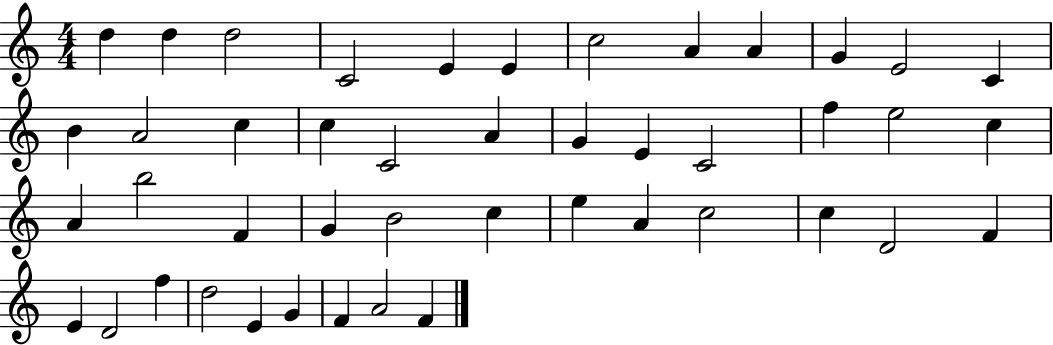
X:1
T:
M:4/4
L:1/8
K:C
d2 d2 d4 | C4 E2 E2 | c4 A2 A2 | G2 E4 C2 |
B2 A4 c2 | c2 C4 A2 | G2 E2 C4 | f2 e4 c2 |
A2 b4 F2 | G2 B4 c2 | e2 A2 c4 | c2 D4 F2 |
E2 D4 f2 | d4 E2 G2 | F2 A4 F2 |]